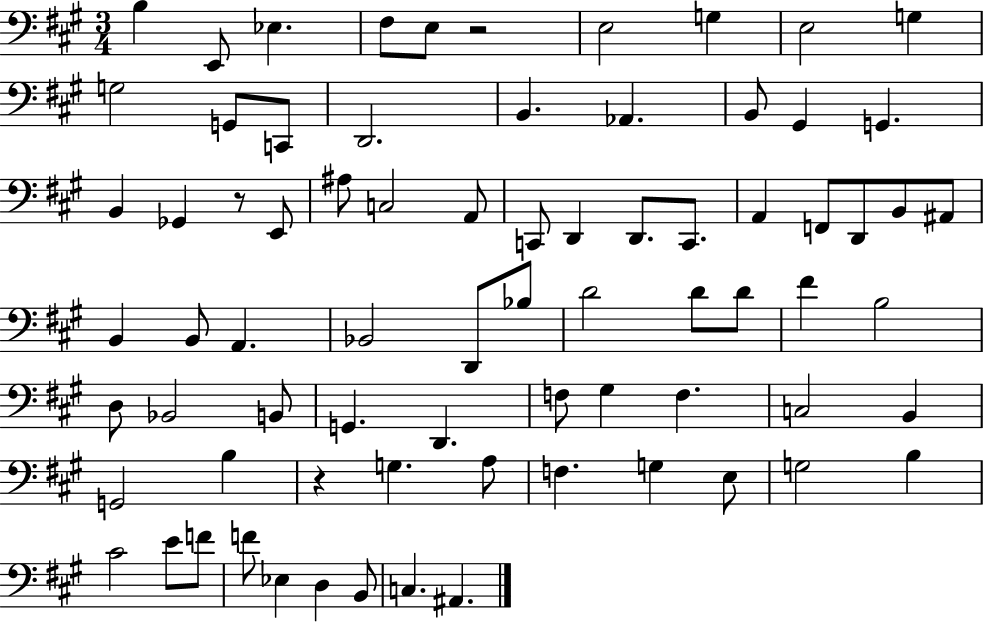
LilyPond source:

{
  \clef bass
  \numericTimeSignature
  \time 3/4
  \key a \major
  b4 e,8 ees4. | fis8 e8 r2 | e2 g4 | e2 g4 | \break g2 g,8 c,8 | d,2. | b,4. aes,4. | b,8 gis,4 g,4. | \break b,4 ges,4 r8 e,8 | ais8 c2 a,8 | c,8 d,4 d,8. c,8. | a,4 f,8 d,8 b,8 ais,8 | \break b,4 b,8 a,4. | bes,2 d,8 bes8 | d'2 d'8 d'8 | fis'4 b2 | \break d8 bes,2 b,8 | g,4. d,4. | f8 gis4 f4. | c2 b,4 | \break g,2 b4 | r4 g4. a8 | f4. g4 e8 | g2 b4 | \break cis'2 e'8 f'8 | f'8 ees4 d4 b,8 | c4. ais,4. | \bar "|."
}